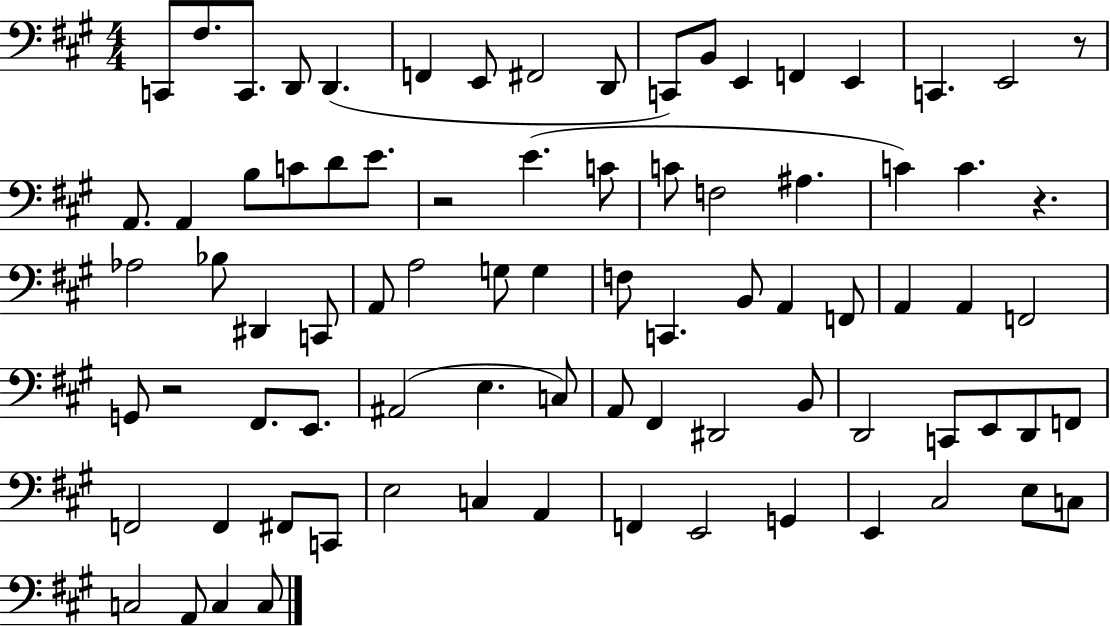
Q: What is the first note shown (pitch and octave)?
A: C2